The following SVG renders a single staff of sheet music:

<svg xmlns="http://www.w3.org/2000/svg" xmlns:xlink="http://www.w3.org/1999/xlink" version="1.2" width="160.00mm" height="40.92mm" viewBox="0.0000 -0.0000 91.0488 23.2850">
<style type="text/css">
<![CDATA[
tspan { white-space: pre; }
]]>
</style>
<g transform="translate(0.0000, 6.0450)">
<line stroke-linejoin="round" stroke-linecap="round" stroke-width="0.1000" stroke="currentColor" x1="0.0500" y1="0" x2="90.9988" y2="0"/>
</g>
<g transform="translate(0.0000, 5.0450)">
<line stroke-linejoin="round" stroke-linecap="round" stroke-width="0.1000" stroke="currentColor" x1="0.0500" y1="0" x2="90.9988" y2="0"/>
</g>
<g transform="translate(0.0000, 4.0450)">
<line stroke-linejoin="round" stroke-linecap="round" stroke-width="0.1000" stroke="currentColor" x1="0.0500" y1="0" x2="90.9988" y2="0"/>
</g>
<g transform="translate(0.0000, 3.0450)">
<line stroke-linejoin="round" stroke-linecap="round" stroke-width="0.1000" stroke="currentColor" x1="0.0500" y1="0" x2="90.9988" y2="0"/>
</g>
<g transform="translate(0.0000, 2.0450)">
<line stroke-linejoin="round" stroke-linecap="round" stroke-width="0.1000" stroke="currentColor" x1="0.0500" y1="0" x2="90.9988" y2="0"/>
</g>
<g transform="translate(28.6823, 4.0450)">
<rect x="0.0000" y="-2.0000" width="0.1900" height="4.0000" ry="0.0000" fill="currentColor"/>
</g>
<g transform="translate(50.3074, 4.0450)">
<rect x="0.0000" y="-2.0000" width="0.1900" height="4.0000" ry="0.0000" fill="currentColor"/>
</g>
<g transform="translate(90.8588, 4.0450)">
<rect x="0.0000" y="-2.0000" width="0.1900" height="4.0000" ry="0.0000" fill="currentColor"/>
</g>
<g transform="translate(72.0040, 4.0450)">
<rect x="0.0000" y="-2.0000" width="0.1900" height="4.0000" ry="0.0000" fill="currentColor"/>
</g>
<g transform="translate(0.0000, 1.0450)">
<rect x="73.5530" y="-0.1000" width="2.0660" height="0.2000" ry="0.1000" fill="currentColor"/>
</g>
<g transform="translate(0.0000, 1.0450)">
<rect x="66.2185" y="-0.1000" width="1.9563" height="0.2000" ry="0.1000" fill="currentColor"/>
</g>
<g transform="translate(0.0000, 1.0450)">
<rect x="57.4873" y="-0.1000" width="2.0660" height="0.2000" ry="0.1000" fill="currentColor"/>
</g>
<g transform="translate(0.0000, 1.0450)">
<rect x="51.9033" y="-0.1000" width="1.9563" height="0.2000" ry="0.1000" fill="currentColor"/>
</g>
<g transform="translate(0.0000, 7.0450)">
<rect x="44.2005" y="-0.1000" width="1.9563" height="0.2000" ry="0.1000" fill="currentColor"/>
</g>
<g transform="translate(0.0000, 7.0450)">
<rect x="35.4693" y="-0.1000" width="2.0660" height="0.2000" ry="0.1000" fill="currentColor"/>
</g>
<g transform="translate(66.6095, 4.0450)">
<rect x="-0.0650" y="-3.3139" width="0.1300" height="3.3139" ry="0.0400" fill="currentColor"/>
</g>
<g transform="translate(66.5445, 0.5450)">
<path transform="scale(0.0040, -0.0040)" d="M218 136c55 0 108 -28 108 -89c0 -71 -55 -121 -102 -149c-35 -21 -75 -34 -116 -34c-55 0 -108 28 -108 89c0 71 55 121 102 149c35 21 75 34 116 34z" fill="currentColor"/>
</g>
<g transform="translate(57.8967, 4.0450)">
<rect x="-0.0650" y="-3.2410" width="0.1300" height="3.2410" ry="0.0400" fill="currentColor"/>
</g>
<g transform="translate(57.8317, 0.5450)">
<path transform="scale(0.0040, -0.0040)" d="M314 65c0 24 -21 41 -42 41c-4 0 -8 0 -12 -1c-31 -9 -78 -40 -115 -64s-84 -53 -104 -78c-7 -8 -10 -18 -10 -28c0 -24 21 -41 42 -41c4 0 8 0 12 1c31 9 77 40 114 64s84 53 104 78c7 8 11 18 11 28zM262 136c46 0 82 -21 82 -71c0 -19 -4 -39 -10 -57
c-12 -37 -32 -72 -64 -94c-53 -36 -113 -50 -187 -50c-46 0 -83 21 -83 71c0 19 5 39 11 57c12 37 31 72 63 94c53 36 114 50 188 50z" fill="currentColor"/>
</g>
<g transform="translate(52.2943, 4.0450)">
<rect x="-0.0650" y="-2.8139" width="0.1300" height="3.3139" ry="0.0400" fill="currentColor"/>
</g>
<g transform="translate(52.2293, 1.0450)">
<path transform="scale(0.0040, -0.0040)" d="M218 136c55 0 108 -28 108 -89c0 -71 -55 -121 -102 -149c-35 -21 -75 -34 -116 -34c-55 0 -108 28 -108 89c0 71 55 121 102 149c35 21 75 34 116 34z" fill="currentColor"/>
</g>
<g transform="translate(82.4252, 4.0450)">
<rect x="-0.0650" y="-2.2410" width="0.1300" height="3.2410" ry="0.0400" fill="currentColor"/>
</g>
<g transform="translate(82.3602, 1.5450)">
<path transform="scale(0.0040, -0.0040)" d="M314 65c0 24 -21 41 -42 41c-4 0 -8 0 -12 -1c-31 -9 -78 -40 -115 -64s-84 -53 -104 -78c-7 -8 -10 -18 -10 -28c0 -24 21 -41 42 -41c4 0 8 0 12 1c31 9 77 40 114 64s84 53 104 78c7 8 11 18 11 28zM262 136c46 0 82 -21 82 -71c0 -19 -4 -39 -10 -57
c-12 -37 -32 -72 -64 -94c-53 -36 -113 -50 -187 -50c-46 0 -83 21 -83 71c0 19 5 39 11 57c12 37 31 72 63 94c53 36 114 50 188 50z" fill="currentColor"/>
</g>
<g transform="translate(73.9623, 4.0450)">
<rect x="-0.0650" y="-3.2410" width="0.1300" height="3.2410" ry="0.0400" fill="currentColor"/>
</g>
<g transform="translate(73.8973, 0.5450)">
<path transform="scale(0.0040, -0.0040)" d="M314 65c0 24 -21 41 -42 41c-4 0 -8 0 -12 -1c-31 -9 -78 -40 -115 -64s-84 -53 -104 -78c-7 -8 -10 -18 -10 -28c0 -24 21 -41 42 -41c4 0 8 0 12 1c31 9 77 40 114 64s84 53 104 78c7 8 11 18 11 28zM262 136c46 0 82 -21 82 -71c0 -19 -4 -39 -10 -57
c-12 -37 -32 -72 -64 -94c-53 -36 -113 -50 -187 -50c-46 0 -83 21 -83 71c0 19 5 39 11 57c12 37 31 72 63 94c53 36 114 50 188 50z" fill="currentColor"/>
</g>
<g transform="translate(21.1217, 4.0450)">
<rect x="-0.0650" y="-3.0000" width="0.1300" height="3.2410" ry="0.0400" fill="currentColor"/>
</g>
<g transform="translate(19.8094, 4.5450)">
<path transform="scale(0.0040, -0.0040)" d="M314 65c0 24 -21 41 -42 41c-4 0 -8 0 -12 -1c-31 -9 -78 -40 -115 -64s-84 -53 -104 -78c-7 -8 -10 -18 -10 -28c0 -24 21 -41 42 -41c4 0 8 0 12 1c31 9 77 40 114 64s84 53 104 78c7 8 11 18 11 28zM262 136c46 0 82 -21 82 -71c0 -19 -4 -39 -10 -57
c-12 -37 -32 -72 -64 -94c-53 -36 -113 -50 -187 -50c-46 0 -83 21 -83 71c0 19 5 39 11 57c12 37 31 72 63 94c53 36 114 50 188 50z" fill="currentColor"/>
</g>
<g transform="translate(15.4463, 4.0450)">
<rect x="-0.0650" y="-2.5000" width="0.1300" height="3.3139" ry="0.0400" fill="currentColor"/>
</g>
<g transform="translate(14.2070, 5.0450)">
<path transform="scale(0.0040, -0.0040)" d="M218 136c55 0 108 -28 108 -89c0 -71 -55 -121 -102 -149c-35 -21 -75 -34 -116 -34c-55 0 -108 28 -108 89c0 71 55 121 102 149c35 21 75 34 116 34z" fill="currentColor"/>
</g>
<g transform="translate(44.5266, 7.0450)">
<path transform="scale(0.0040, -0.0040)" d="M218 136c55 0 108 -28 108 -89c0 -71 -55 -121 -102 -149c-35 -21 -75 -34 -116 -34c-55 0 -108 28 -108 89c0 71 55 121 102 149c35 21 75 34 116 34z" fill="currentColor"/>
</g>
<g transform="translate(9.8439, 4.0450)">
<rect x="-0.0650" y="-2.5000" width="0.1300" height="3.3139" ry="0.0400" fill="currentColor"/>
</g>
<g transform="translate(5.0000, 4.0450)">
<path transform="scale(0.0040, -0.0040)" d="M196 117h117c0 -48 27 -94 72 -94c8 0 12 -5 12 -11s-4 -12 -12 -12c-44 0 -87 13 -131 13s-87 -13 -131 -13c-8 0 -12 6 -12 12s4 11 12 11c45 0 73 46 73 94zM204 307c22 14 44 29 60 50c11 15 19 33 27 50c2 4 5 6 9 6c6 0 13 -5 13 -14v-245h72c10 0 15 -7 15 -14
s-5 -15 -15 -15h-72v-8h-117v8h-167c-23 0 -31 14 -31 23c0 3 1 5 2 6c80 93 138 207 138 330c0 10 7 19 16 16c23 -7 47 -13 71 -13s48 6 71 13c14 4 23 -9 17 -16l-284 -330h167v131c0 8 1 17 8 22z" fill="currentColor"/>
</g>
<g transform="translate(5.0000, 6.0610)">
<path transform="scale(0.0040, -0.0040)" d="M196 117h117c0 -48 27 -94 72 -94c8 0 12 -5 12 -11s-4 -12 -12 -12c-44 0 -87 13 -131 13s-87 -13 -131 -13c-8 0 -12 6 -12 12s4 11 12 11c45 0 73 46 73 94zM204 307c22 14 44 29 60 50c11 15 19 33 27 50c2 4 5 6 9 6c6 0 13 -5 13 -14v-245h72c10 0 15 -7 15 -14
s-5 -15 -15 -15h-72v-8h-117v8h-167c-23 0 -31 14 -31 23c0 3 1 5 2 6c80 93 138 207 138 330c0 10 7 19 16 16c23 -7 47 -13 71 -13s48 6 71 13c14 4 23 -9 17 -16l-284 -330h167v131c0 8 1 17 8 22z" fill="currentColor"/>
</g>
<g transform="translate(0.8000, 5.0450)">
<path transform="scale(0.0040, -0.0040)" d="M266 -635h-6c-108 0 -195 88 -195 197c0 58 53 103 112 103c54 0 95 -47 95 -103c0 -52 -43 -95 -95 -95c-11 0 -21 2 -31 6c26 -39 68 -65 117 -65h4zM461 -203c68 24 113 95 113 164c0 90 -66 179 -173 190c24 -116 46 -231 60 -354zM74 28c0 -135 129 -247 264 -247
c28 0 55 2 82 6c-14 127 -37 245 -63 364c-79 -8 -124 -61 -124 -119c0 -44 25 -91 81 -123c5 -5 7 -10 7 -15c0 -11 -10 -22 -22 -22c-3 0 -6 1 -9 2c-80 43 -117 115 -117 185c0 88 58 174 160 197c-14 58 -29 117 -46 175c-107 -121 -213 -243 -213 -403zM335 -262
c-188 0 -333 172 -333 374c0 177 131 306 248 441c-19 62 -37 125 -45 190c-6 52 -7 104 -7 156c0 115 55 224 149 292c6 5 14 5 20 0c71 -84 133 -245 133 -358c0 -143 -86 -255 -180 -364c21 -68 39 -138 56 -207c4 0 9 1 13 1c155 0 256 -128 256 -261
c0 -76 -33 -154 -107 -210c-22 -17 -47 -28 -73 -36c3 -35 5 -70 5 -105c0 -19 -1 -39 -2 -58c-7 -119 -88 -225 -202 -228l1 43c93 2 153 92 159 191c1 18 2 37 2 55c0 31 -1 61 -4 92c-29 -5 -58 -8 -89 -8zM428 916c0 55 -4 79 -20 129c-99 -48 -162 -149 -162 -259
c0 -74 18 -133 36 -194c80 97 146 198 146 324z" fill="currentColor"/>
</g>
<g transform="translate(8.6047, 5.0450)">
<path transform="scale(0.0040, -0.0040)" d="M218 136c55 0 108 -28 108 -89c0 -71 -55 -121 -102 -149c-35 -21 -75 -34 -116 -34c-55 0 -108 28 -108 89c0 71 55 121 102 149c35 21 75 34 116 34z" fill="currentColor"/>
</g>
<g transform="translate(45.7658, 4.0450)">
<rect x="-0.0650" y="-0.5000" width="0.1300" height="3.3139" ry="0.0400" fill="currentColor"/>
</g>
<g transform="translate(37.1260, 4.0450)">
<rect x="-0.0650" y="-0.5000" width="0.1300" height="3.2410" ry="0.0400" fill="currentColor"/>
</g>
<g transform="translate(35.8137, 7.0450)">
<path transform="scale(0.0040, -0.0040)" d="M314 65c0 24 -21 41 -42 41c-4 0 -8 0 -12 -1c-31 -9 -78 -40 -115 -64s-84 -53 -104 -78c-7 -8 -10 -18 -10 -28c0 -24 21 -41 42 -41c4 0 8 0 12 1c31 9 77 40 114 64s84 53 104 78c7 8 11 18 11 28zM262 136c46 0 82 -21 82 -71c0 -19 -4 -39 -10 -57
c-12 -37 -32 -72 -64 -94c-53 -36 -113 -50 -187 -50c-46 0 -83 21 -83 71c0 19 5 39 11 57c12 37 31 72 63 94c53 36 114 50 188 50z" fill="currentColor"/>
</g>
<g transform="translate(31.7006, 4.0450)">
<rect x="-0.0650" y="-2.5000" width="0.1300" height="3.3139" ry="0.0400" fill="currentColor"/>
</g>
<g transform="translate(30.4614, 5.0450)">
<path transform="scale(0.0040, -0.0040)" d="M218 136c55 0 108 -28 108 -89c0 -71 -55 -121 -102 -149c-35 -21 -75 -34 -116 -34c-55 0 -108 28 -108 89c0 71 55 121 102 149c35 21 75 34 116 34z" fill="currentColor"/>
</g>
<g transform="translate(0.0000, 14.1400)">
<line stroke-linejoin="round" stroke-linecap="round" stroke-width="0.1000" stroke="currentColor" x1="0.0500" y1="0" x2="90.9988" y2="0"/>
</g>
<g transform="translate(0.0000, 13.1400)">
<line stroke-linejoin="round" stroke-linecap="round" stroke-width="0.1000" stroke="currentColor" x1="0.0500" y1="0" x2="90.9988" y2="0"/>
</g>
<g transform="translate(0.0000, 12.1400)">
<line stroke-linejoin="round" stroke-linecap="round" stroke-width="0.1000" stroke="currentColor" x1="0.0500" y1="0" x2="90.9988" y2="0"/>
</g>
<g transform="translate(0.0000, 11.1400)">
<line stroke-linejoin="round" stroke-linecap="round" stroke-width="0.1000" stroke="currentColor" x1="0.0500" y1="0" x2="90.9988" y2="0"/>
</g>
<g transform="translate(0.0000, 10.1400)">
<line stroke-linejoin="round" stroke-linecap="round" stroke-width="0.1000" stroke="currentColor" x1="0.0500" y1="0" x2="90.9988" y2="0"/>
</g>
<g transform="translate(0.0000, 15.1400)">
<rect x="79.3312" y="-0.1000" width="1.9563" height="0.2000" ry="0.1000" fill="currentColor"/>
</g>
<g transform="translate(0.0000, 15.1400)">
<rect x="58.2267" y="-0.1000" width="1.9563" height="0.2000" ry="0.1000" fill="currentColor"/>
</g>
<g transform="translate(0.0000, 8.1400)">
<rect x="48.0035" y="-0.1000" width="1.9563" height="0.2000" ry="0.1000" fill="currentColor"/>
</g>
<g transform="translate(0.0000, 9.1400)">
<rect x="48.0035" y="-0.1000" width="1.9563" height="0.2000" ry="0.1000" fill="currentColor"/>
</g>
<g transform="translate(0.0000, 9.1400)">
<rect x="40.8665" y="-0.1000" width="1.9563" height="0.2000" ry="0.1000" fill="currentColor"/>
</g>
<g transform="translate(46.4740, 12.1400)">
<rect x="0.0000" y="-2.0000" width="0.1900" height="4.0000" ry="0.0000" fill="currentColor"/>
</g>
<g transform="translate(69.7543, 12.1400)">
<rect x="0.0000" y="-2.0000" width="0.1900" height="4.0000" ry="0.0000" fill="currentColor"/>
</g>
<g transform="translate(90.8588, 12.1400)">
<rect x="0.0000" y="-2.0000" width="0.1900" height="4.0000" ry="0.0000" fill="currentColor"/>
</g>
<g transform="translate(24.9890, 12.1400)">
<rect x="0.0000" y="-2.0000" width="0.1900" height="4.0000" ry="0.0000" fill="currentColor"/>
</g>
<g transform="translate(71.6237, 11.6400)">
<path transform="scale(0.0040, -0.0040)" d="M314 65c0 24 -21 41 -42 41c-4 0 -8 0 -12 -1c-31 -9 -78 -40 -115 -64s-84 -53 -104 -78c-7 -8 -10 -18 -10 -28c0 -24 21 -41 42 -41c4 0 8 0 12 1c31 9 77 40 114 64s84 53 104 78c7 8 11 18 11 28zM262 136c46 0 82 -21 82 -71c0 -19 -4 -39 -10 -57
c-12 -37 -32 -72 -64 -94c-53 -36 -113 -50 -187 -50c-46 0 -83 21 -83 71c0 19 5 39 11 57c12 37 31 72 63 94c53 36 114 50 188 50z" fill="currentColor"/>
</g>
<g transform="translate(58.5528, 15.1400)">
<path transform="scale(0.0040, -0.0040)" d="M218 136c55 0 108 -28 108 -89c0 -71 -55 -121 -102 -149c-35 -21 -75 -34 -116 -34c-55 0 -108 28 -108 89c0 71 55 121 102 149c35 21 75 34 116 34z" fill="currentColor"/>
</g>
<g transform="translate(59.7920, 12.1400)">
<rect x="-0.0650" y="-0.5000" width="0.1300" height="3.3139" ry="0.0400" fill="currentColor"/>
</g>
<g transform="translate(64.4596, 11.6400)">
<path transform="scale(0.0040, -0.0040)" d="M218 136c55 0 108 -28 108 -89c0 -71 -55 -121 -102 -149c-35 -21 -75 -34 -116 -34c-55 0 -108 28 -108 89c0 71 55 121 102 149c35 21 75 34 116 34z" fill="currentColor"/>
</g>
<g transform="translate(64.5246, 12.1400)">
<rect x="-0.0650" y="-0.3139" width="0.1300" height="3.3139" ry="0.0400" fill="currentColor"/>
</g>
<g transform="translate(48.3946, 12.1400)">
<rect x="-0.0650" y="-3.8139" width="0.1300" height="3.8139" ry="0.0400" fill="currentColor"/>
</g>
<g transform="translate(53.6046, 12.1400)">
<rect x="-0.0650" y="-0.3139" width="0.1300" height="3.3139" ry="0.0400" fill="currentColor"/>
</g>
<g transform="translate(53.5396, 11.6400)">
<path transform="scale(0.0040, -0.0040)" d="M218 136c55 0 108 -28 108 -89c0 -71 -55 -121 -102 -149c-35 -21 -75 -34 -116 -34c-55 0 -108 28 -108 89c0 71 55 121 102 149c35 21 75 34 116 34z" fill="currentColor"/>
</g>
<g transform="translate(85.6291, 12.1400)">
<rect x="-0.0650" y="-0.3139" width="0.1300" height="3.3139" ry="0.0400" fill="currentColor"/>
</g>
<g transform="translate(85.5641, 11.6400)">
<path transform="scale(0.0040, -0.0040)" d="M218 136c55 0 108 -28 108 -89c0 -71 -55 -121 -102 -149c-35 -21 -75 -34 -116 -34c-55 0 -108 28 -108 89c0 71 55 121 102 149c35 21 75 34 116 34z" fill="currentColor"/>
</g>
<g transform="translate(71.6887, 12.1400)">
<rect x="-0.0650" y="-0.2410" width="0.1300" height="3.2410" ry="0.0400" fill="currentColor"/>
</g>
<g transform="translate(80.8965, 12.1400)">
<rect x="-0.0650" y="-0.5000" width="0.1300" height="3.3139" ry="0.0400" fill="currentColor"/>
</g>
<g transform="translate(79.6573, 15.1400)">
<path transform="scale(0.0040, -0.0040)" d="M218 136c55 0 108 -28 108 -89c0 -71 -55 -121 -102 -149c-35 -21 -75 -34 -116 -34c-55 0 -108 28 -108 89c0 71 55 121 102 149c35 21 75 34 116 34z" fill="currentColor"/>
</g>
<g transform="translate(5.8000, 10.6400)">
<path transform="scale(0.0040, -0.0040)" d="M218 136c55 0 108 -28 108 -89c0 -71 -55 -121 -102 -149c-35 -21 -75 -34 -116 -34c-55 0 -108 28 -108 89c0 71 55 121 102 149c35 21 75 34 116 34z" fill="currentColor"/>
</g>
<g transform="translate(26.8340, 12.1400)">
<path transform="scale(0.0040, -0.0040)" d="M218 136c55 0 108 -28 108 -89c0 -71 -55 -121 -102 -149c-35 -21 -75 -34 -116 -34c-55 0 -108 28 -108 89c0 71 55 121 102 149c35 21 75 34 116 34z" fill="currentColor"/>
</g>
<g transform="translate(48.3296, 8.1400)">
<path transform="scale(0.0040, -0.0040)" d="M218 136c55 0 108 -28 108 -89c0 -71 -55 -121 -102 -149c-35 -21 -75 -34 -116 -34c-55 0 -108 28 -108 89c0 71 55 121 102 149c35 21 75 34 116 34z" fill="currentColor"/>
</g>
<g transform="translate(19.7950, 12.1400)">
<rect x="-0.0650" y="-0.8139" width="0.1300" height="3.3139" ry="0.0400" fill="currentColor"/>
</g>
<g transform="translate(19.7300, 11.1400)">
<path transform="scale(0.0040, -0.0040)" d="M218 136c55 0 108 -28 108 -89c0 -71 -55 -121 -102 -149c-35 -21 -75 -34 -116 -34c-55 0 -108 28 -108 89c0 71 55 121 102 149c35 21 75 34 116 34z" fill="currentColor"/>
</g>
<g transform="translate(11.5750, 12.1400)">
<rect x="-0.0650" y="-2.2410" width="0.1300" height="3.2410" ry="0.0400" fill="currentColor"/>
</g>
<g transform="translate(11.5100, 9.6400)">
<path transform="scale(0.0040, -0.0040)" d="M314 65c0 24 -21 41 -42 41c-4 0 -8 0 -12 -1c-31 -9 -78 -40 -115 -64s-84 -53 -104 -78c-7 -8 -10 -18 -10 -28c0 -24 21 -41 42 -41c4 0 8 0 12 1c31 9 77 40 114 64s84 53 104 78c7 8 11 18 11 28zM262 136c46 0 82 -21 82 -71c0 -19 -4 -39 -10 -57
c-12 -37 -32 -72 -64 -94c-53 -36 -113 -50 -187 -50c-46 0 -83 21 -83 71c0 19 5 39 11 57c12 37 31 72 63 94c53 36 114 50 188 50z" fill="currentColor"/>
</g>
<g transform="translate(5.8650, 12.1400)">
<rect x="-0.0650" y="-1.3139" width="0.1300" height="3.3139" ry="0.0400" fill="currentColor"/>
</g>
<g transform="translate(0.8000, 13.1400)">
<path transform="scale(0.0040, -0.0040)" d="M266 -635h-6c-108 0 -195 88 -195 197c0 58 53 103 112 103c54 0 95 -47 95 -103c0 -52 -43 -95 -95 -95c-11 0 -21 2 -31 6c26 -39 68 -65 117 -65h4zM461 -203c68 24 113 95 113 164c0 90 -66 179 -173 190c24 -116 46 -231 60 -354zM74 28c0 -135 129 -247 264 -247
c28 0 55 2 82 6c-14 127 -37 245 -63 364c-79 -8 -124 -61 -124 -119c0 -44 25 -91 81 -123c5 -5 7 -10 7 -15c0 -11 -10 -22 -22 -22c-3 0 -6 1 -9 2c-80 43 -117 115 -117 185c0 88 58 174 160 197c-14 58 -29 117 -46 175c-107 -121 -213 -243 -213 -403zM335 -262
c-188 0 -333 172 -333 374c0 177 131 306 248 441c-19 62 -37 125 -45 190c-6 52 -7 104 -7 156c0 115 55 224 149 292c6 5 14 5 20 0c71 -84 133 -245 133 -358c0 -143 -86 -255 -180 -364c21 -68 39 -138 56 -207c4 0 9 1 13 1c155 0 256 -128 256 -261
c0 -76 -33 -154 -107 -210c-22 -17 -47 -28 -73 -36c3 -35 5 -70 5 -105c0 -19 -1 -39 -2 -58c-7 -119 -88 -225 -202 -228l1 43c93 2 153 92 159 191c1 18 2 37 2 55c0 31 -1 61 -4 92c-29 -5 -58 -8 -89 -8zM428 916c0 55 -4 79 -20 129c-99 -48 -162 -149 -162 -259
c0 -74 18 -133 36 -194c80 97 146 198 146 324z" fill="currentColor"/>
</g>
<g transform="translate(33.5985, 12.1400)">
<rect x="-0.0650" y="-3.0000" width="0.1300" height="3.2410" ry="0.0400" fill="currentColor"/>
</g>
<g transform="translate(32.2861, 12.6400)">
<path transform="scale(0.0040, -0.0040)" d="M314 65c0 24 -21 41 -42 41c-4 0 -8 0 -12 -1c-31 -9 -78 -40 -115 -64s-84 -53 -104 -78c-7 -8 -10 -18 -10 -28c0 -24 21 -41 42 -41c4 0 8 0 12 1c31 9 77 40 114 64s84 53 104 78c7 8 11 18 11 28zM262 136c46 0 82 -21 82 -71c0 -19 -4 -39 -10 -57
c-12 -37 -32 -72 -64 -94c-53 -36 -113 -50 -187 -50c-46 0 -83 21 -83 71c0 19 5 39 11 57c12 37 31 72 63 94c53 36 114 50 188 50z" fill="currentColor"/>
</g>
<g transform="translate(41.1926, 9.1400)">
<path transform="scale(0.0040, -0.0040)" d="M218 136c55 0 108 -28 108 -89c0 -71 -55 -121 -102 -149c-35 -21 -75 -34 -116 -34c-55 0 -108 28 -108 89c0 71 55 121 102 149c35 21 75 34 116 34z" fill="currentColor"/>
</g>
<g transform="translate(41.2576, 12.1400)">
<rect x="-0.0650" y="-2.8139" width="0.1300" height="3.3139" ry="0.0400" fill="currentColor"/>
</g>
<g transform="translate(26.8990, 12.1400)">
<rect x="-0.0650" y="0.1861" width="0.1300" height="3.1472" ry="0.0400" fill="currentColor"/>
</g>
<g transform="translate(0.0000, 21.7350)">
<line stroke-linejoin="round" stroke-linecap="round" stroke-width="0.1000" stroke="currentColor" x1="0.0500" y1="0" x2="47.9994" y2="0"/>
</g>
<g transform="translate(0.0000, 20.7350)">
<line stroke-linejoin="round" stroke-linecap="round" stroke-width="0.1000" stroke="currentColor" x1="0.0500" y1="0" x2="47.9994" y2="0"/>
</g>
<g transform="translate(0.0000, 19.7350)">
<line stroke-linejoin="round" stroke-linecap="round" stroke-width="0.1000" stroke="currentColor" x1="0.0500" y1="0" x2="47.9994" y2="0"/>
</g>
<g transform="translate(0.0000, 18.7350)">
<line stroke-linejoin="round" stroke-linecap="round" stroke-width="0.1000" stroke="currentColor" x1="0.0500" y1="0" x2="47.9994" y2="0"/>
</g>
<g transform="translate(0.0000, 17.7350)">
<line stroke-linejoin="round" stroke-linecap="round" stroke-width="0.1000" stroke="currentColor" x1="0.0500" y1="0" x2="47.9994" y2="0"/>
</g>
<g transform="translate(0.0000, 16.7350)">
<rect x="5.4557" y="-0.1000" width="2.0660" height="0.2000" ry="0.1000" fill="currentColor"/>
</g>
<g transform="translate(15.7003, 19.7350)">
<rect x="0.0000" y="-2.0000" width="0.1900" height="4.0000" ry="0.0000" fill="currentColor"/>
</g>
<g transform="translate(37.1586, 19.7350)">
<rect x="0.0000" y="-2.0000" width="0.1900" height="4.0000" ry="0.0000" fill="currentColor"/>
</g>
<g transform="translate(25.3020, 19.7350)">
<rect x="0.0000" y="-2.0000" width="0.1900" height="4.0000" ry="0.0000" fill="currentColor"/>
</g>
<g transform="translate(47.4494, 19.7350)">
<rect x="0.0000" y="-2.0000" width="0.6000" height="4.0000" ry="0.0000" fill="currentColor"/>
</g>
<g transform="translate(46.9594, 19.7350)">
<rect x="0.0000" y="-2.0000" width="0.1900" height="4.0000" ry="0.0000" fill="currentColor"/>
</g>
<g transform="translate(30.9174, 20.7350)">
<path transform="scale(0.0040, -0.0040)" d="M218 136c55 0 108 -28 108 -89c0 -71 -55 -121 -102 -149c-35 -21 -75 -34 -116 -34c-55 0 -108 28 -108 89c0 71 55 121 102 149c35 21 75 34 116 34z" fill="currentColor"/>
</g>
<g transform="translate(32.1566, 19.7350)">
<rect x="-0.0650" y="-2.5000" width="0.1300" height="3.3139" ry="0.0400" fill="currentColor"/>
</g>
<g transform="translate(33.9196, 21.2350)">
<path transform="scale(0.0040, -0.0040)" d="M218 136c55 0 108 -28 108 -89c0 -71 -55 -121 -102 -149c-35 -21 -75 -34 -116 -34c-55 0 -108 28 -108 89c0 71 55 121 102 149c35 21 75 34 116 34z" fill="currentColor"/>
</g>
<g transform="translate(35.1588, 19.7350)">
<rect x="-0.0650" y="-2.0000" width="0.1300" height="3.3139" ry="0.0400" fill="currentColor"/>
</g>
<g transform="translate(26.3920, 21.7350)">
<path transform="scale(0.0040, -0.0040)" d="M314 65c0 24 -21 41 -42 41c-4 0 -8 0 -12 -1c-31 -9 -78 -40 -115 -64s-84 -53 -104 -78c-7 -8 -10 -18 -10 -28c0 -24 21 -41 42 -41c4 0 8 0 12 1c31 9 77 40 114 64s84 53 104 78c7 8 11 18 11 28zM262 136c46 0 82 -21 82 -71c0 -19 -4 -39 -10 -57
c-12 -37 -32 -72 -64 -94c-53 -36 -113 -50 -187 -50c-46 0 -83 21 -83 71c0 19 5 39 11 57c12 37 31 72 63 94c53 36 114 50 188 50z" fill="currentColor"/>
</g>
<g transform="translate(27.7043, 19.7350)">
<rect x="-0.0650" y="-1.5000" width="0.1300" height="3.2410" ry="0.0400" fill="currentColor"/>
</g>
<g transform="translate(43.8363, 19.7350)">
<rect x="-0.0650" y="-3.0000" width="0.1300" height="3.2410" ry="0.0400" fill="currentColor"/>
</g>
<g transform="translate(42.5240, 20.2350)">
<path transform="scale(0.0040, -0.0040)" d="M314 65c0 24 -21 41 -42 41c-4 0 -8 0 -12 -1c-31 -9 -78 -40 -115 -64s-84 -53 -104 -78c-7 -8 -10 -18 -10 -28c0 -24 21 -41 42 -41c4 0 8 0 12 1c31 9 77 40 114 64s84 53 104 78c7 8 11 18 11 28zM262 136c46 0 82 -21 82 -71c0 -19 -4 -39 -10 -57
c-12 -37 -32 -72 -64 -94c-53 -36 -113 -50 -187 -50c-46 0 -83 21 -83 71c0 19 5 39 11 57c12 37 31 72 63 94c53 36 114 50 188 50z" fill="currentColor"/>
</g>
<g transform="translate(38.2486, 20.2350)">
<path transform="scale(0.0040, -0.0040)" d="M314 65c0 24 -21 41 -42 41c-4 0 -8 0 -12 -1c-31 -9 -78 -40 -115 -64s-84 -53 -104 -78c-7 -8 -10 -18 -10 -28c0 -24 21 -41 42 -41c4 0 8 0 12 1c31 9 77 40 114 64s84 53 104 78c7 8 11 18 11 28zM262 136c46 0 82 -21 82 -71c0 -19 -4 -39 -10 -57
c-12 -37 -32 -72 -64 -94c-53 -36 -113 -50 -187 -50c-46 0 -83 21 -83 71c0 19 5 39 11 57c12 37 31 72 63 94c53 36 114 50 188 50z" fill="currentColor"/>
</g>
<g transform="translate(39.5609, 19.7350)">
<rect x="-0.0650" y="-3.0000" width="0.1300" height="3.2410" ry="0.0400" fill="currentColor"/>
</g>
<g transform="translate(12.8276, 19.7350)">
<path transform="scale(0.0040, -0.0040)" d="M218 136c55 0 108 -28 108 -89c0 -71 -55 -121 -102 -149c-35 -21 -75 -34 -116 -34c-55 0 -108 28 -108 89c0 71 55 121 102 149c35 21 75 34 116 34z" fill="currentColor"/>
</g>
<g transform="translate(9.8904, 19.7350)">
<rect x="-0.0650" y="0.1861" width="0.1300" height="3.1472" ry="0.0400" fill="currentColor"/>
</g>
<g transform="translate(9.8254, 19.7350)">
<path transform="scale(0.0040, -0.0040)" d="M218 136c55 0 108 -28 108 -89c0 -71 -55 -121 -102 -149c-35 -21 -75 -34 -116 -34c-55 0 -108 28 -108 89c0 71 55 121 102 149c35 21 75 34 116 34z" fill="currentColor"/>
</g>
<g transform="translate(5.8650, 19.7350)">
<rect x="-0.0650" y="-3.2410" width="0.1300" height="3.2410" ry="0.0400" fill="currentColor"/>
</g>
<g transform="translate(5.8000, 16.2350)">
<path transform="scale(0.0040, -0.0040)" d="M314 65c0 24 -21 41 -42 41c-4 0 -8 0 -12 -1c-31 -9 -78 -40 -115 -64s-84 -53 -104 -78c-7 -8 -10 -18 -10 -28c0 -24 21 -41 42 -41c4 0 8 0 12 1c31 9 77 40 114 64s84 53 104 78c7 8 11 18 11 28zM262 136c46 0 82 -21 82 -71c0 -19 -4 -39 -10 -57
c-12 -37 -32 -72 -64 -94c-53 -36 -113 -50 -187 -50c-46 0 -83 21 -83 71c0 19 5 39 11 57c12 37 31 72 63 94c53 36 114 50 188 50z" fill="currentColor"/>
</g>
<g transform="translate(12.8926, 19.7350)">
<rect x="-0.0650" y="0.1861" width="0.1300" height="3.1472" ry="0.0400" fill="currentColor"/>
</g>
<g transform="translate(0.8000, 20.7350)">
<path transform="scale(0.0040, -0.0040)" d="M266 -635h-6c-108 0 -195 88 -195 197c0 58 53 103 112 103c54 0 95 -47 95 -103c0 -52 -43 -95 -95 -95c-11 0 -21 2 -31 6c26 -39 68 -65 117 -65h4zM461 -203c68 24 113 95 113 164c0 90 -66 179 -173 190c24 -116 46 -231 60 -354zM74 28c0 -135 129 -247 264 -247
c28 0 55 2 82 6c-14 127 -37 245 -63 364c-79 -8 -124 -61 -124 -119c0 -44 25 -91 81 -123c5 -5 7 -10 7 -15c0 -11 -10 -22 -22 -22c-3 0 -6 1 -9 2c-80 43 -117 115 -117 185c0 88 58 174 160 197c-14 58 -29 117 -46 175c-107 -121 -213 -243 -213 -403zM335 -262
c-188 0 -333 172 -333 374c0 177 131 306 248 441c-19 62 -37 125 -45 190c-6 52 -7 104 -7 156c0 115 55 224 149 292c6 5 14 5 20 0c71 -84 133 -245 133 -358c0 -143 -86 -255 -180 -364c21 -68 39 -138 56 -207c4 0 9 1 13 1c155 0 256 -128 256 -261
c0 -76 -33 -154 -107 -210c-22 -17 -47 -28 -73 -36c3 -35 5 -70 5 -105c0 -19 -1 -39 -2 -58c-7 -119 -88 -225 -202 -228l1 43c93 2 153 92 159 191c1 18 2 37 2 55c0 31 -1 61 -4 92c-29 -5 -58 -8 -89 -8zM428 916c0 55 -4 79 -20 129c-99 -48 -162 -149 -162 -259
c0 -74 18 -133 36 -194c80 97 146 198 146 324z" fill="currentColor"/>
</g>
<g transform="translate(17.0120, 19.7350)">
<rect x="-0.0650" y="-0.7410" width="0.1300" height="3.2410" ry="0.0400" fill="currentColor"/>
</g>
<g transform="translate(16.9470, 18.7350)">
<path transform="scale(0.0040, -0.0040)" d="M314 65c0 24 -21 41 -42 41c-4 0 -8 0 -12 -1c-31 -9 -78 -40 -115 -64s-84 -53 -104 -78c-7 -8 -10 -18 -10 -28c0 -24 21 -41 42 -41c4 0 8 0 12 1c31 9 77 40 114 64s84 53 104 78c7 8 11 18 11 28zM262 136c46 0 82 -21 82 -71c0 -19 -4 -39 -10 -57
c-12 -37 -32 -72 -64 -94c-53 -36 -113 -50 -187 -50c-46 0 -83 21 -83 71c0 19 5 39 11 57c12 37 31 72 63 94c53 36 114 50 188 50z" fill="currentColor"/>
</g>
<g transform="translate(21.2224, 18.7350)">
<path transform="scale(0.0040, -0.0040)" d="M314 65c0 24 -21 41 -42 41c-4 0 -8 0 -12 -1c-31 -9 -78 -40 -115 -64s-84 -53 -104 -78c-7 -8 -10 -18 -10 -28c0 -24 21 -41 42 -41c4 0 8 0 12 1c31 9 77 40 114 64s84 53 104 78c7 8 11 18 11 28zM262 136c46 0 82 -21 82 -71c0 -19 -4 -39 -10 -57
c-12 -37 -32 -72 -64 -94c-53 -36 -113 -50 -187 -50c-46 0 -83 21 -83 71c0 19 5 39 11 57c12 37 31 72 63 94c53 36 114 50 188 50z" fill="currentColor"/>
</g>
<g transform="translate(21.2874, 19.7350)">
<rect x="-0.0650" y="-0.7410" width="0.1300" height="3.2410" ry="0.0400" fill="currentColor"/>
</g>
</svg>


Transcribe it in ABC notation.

X:1
T:
M:4/4
L:1/8
K:C
G2 G2 A4 | G2 C4 C2 | a2 b4 b2 | b4 g4 |
e2 g4 d2 | B2 A4 a2 | c'2 c2 C2 c2 | c4 C2 c2 |
b4 B2 B2 | d4 d4 | E4 G2 F2 | A4 A4 |]